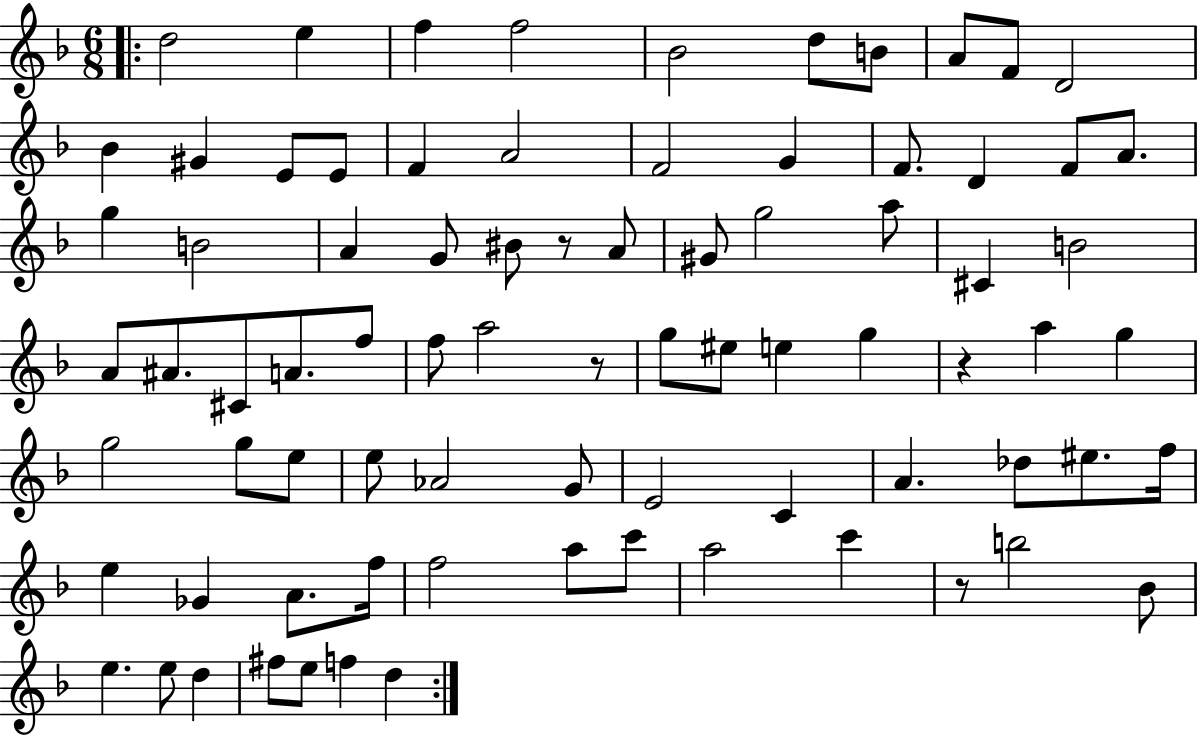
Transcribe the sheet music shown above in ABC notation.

X:1
T:
M:6/8
L:1/8
K:F
|: d4 e2 | f2 f4 | B4 d =B | A F D4 |
B2 ^G2 E E | F2 A4 | F4 G2 | F3/2 D2 F A3/2 |
g2 =B4 | A2 G ^B z A | ^G =g4 a | ^C2 =B4 |
A ^A3/2 ^C =A3/2 f | f a4 z | g ^e =e2 g2 | z2 a2 g2 |
g4 g e | e _A4 G | E4 C2 | A3 _d ^e3/2 f/2 |
e2 _G2 A3/2 f/2 | f4 a c' | a4 c'2 | z =b4 _B |
e3 e d2 | ^f e =f2 d2 :|